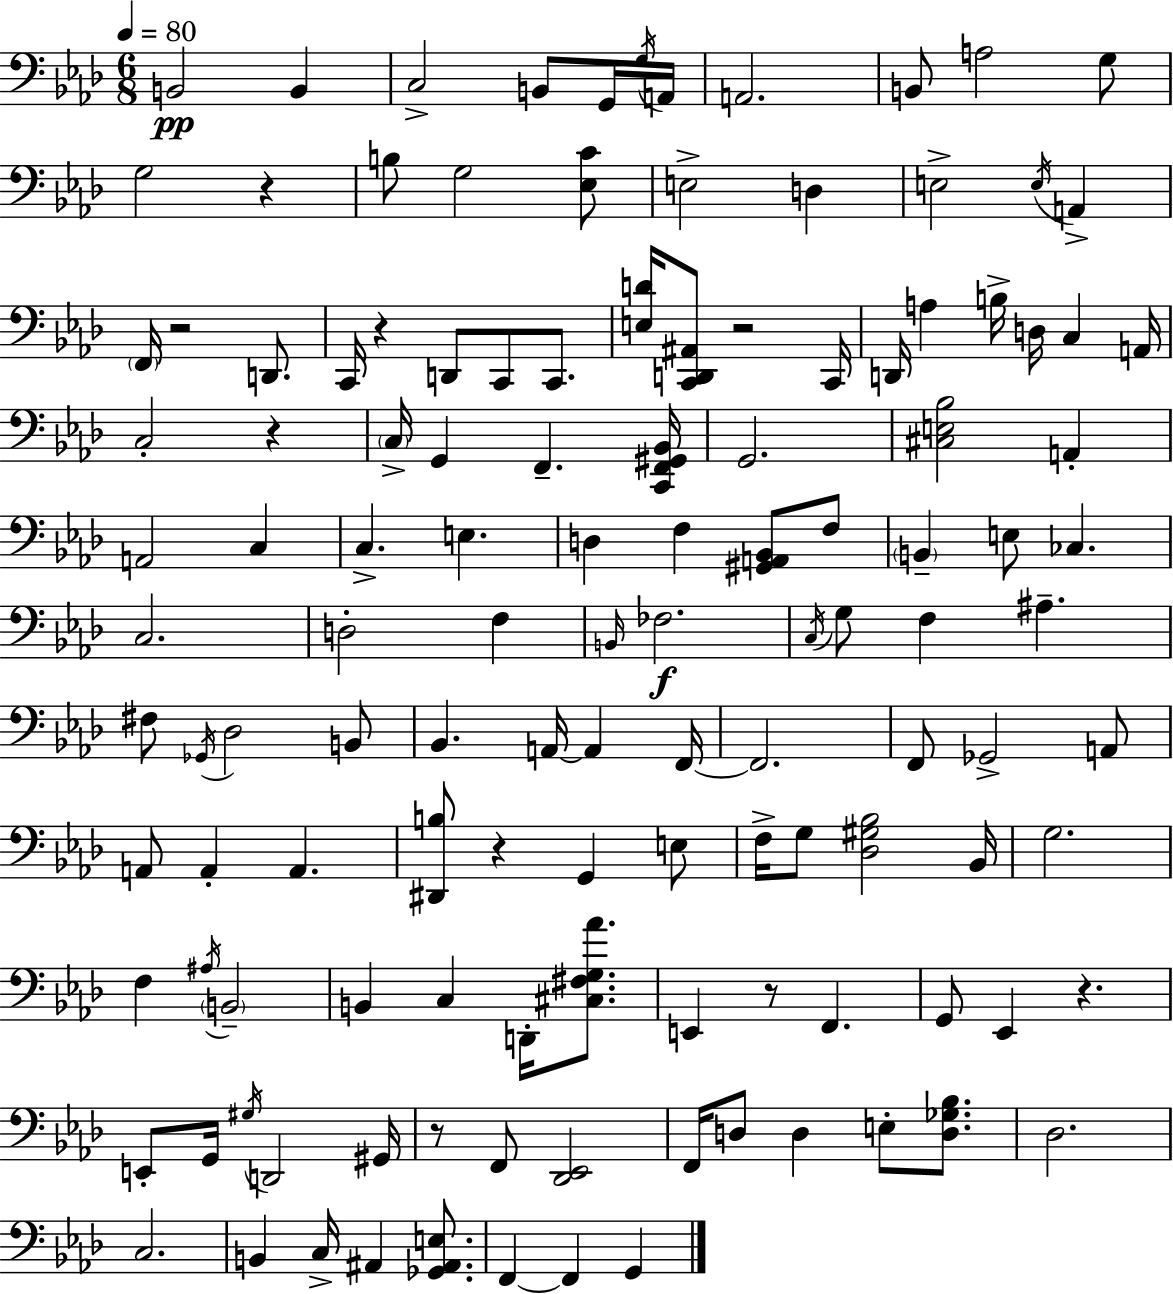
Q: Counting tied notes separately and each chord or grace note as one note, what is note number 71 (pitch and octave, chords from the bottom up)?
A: F2